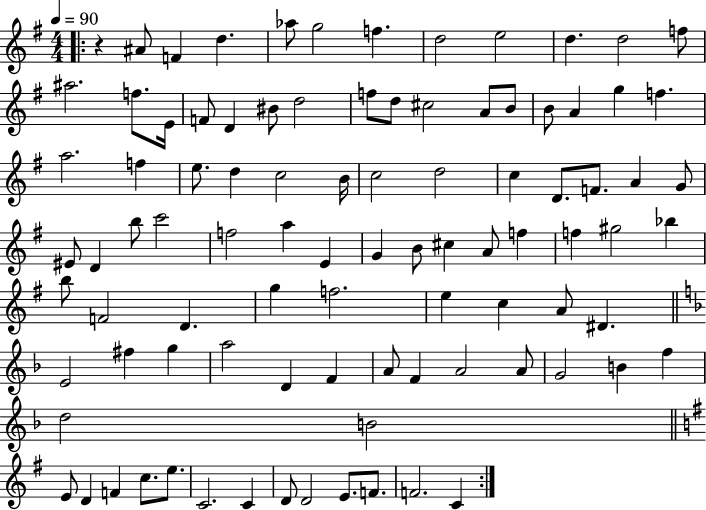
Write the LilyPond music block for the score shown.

{
  \clef treble
  \numericTimeSignature
  \time 4/4
  \key g \major
  \tempo 4 = 90
  \repeat volta 2 { \bar ".|:" r4 ais'8 f'4 d''4. | aes''8 g''2 f''4. | d''2 e''2 | d''4. d''2 f''8 | \break ais''2. f''8. e'16 | f'8 d'4 bis'8 d''2 | f''8 d''8 cis''2 a'8 b'8 | b'8 a'4 g''4 f''4. | \break a''2. f''4 | e''8. d''4 c''2 b'16 | c''2 d''2 | c''4 d'8. f'8. a'4 g'8 | \break eis'8 d'4 b''8 c'''2 | f''2 a''4 e'4 | g'4 b'8 cis''4 a'8 f''4 | f''4 gis''2 bes''4 | \break b''8 f'2 d'4. | g''4 f''2. | e''4 c''4 a'8 dis'4. | \bar "||" \break \key d \minor e'2 fis''4 g''4 | a''2 d'4 f'4 | a'8 f'4 a'2 a'8 | g'2 b'4 f''4 | \break d''2 b'2 | \bar "||" \break \key g \major e'8 d'4 f'4 c''8. e''8. | c'2. c'4 | d'8 d'2 e'8. f'8. | f'2. c'4 | \break }
}